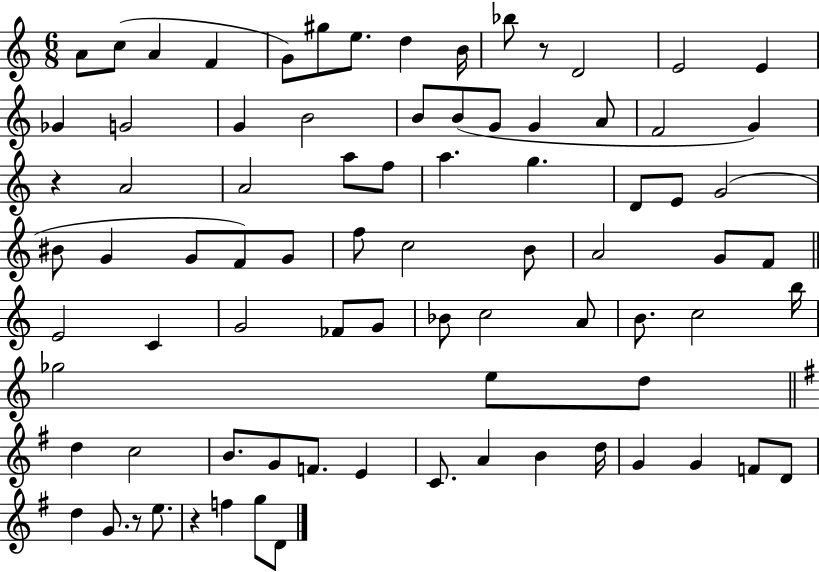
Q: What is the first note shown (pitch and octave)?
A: A4